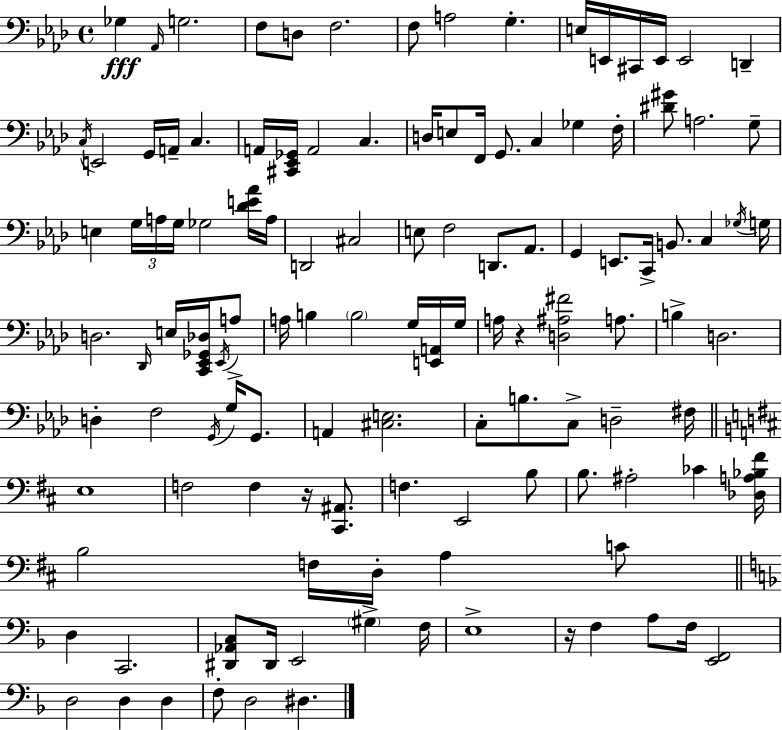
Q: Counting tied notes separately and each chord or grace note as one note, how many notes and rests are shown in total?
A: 120